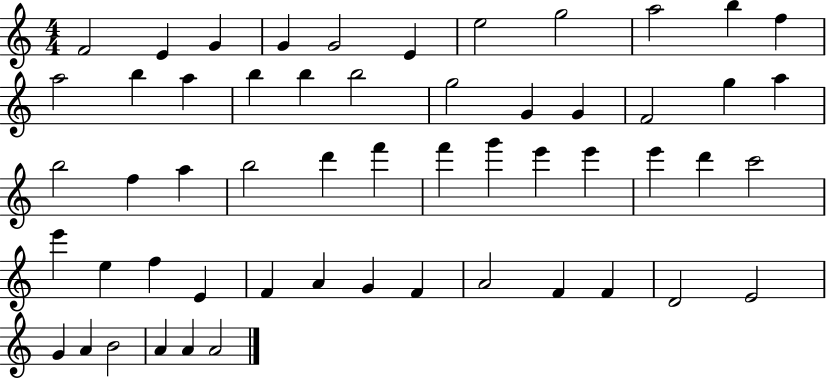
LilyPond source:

{
  \clef treble
  \numericTimeSignature
  \time 4/4
  \key c \major
  f'2 e'4 g'4 | g'4 g'2 e'4 | e''2 g''2 | a''2 b''4 f''4 | \break a''2 b''4 a''4 | b''4 b''4 b''2 | g''2 g'4 g'4 | f'2 g''4 a''4 | \break b''2 f''4 a''4 | b''2 d'''4 f'''4 | f'''4 g'''4 e'''4 e'''4 | e'''4 d'''4 c'''2 | \break e'''4 e''4 f''4 e'4 | f'4 a'4 g'4 f'4 | a'2 f'4 f'4 | d'2 e'2 | \break g'4 a'4 b'2 | a'4 a'4 a'2 | \bar "|."
}